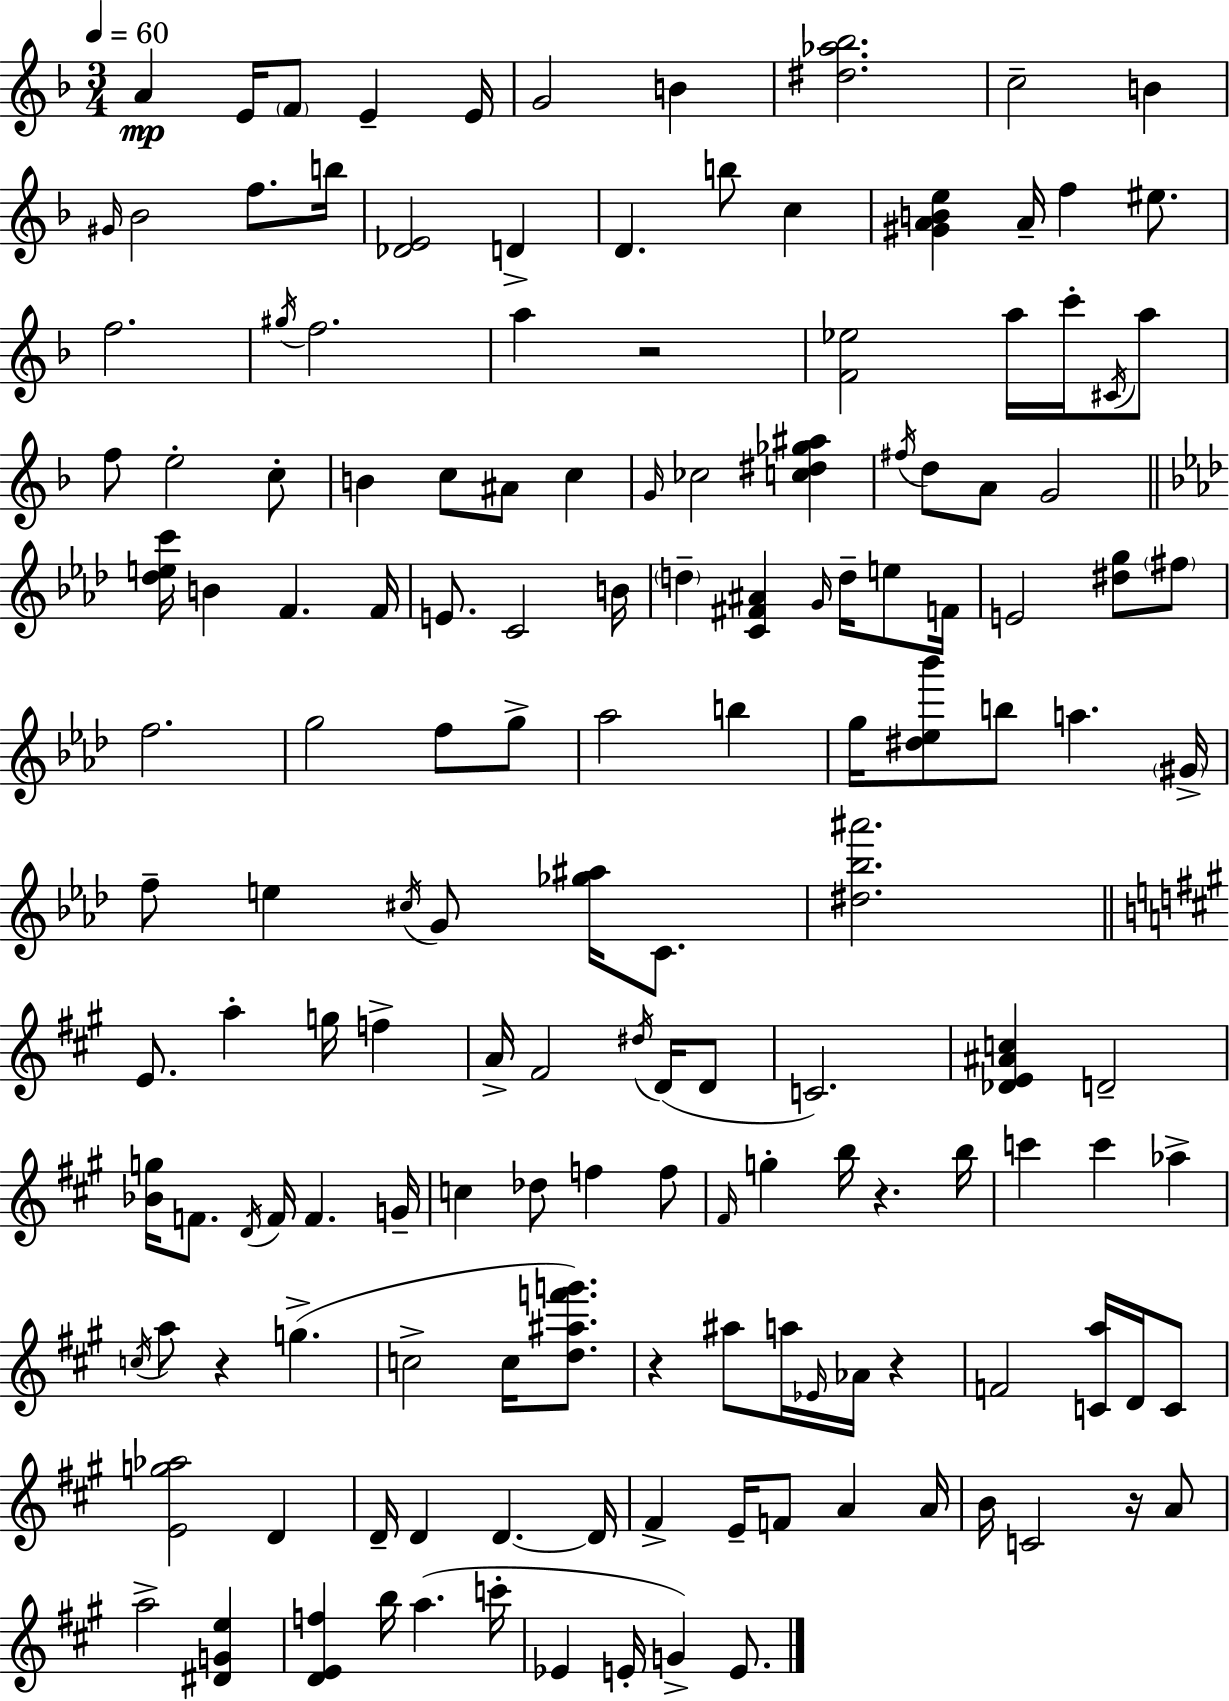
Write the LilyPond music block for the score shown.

{
  \clef treble
  \numericTimeSignature
  \time 3/4
  \key f \major
  \tempo 4 = 60
  a'4\mp e'16 \parenthesize f'8 e'4-- e'16 | g'2 b'4 | <dis'' aes'' bes''>2. | c''2-- b'4 | \break \grace { gis'16 } bes'2 f''8. b''16 | <des' e'>2 d'4-> | d'4. b''8 c''4 | <gis' a' b' e''>4 a'16-- f''4 eis''8. | \break f''2. | \acciaccatura { gis''16 } f''2. | a''4 r2 | <f' ees''>2 a''16 c'''16-. \acciaccatura { cis'16 } a''8 | \break f''8 e''2-. c''8-. | b'4 c''8 ais'8 c''4 | \grace { g'16 } ces''2 <c'' dis'' ges'' ais''>4 | \acciaccatura { fis''16 } d''8 a'8 g'2 | \break \bar "||" \break \key aes \major <des'' e'' c'''>16 b'4 f'4. f'16 | e'8. c'2 b'16 | \parenthesize d''4-- <c' fis' ais'>4 \grace { g'16 } d''16-- e''8 f'16 | e'2 <dis'' g''>8 \parenthesize fis''8 | \break f''2. | g''2 f''8 g''8-> | aes''2 b''4 | g''16 <dis'' ees'' bes'''>8 b''8 a''4. \parenthesize gis'16-> | \break f''8-- e''4 \acciaccatura { cis''16 } g'8 <ges'' ais''>16 c'8. | <dis'' bes'' ais'''>2. | \bar "||" \break \key a \major e'8. a''4-. g''16 f''4-> | a'16-> fis'2 \acciaccatura { dis''16 } d'16( d'8 | c'2.) | <des' e' ais' c''>4 d'2-- | \break <bes' g''>16 f'8. \acciaccatura { d'16 } f'16 f'4. g'16-- | c''4 des''8 f''4 f''8 | \grace { fis'16 } g''4-. b''16 r4. b''16 | c'''4 c'''4 aes''4-> | \break \acciaccatura { c''16 } a''8 r4 g''4.->( | c''2-> c''16 <d'' ais'' f''' g'''>8.) | r4 ais''8 a''16 \grace { ees'16 } aes'16 r4 | f'2 <c' a''>16 d'16 c'8 | \break <e' g'' aes''>2 d'4 | d'16-- d'4 d'4.~ d'16 | fis'4-> e'16-- f'8 a'4 a'16 | b'16 c'2 r16 a'8 | \break a''2-> <dis' g' e''>4 | <d' e' f''>4 b''16 a''4.( c'''16-. | ees'4 e'16-. g'4->) e'8. | \bar "|."
}